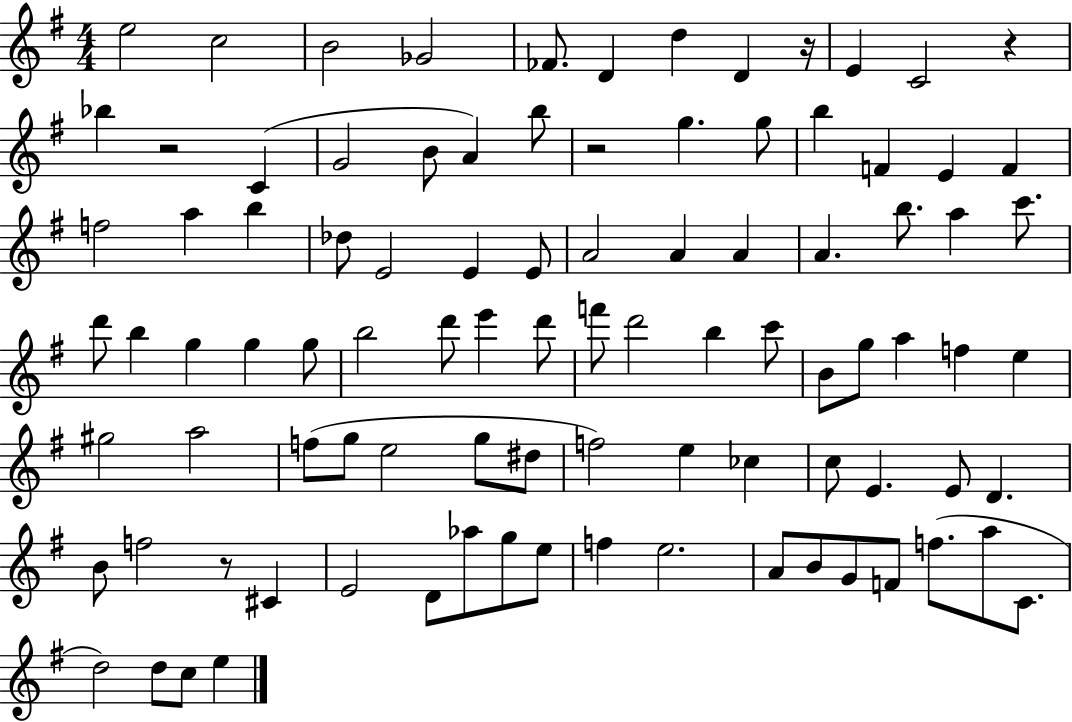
X:1
T:
M:4/4
L:1/8
K:G
e4 c4 | B4 _G4 | _F3/2 D2 d2 D2 z/2 | E2 C4 z2 |
_b2 z4 (C2 | G4 B A2) b | z4 g3 g | b2 =F2 E2 =F2 |
=f4 a2 b2 | _d E4 E2 E | A4 A2 A2 | A3 b3/2 a2 c'3/2 |
d' b2 g2 g2 g | b4 d' e'2 d' | =f' d'4 b2 c' | B g a2 =f2 e2 |
^g4 a4 | (=f g e4 g ^d | =f4) e2 _c2 | c E3 E D3 |
B =f4 z ^C2 | E4 D _a g e | =f2 e6 | A B G =F (=f3/2 a C3/2 |
d4) d c e2 |]